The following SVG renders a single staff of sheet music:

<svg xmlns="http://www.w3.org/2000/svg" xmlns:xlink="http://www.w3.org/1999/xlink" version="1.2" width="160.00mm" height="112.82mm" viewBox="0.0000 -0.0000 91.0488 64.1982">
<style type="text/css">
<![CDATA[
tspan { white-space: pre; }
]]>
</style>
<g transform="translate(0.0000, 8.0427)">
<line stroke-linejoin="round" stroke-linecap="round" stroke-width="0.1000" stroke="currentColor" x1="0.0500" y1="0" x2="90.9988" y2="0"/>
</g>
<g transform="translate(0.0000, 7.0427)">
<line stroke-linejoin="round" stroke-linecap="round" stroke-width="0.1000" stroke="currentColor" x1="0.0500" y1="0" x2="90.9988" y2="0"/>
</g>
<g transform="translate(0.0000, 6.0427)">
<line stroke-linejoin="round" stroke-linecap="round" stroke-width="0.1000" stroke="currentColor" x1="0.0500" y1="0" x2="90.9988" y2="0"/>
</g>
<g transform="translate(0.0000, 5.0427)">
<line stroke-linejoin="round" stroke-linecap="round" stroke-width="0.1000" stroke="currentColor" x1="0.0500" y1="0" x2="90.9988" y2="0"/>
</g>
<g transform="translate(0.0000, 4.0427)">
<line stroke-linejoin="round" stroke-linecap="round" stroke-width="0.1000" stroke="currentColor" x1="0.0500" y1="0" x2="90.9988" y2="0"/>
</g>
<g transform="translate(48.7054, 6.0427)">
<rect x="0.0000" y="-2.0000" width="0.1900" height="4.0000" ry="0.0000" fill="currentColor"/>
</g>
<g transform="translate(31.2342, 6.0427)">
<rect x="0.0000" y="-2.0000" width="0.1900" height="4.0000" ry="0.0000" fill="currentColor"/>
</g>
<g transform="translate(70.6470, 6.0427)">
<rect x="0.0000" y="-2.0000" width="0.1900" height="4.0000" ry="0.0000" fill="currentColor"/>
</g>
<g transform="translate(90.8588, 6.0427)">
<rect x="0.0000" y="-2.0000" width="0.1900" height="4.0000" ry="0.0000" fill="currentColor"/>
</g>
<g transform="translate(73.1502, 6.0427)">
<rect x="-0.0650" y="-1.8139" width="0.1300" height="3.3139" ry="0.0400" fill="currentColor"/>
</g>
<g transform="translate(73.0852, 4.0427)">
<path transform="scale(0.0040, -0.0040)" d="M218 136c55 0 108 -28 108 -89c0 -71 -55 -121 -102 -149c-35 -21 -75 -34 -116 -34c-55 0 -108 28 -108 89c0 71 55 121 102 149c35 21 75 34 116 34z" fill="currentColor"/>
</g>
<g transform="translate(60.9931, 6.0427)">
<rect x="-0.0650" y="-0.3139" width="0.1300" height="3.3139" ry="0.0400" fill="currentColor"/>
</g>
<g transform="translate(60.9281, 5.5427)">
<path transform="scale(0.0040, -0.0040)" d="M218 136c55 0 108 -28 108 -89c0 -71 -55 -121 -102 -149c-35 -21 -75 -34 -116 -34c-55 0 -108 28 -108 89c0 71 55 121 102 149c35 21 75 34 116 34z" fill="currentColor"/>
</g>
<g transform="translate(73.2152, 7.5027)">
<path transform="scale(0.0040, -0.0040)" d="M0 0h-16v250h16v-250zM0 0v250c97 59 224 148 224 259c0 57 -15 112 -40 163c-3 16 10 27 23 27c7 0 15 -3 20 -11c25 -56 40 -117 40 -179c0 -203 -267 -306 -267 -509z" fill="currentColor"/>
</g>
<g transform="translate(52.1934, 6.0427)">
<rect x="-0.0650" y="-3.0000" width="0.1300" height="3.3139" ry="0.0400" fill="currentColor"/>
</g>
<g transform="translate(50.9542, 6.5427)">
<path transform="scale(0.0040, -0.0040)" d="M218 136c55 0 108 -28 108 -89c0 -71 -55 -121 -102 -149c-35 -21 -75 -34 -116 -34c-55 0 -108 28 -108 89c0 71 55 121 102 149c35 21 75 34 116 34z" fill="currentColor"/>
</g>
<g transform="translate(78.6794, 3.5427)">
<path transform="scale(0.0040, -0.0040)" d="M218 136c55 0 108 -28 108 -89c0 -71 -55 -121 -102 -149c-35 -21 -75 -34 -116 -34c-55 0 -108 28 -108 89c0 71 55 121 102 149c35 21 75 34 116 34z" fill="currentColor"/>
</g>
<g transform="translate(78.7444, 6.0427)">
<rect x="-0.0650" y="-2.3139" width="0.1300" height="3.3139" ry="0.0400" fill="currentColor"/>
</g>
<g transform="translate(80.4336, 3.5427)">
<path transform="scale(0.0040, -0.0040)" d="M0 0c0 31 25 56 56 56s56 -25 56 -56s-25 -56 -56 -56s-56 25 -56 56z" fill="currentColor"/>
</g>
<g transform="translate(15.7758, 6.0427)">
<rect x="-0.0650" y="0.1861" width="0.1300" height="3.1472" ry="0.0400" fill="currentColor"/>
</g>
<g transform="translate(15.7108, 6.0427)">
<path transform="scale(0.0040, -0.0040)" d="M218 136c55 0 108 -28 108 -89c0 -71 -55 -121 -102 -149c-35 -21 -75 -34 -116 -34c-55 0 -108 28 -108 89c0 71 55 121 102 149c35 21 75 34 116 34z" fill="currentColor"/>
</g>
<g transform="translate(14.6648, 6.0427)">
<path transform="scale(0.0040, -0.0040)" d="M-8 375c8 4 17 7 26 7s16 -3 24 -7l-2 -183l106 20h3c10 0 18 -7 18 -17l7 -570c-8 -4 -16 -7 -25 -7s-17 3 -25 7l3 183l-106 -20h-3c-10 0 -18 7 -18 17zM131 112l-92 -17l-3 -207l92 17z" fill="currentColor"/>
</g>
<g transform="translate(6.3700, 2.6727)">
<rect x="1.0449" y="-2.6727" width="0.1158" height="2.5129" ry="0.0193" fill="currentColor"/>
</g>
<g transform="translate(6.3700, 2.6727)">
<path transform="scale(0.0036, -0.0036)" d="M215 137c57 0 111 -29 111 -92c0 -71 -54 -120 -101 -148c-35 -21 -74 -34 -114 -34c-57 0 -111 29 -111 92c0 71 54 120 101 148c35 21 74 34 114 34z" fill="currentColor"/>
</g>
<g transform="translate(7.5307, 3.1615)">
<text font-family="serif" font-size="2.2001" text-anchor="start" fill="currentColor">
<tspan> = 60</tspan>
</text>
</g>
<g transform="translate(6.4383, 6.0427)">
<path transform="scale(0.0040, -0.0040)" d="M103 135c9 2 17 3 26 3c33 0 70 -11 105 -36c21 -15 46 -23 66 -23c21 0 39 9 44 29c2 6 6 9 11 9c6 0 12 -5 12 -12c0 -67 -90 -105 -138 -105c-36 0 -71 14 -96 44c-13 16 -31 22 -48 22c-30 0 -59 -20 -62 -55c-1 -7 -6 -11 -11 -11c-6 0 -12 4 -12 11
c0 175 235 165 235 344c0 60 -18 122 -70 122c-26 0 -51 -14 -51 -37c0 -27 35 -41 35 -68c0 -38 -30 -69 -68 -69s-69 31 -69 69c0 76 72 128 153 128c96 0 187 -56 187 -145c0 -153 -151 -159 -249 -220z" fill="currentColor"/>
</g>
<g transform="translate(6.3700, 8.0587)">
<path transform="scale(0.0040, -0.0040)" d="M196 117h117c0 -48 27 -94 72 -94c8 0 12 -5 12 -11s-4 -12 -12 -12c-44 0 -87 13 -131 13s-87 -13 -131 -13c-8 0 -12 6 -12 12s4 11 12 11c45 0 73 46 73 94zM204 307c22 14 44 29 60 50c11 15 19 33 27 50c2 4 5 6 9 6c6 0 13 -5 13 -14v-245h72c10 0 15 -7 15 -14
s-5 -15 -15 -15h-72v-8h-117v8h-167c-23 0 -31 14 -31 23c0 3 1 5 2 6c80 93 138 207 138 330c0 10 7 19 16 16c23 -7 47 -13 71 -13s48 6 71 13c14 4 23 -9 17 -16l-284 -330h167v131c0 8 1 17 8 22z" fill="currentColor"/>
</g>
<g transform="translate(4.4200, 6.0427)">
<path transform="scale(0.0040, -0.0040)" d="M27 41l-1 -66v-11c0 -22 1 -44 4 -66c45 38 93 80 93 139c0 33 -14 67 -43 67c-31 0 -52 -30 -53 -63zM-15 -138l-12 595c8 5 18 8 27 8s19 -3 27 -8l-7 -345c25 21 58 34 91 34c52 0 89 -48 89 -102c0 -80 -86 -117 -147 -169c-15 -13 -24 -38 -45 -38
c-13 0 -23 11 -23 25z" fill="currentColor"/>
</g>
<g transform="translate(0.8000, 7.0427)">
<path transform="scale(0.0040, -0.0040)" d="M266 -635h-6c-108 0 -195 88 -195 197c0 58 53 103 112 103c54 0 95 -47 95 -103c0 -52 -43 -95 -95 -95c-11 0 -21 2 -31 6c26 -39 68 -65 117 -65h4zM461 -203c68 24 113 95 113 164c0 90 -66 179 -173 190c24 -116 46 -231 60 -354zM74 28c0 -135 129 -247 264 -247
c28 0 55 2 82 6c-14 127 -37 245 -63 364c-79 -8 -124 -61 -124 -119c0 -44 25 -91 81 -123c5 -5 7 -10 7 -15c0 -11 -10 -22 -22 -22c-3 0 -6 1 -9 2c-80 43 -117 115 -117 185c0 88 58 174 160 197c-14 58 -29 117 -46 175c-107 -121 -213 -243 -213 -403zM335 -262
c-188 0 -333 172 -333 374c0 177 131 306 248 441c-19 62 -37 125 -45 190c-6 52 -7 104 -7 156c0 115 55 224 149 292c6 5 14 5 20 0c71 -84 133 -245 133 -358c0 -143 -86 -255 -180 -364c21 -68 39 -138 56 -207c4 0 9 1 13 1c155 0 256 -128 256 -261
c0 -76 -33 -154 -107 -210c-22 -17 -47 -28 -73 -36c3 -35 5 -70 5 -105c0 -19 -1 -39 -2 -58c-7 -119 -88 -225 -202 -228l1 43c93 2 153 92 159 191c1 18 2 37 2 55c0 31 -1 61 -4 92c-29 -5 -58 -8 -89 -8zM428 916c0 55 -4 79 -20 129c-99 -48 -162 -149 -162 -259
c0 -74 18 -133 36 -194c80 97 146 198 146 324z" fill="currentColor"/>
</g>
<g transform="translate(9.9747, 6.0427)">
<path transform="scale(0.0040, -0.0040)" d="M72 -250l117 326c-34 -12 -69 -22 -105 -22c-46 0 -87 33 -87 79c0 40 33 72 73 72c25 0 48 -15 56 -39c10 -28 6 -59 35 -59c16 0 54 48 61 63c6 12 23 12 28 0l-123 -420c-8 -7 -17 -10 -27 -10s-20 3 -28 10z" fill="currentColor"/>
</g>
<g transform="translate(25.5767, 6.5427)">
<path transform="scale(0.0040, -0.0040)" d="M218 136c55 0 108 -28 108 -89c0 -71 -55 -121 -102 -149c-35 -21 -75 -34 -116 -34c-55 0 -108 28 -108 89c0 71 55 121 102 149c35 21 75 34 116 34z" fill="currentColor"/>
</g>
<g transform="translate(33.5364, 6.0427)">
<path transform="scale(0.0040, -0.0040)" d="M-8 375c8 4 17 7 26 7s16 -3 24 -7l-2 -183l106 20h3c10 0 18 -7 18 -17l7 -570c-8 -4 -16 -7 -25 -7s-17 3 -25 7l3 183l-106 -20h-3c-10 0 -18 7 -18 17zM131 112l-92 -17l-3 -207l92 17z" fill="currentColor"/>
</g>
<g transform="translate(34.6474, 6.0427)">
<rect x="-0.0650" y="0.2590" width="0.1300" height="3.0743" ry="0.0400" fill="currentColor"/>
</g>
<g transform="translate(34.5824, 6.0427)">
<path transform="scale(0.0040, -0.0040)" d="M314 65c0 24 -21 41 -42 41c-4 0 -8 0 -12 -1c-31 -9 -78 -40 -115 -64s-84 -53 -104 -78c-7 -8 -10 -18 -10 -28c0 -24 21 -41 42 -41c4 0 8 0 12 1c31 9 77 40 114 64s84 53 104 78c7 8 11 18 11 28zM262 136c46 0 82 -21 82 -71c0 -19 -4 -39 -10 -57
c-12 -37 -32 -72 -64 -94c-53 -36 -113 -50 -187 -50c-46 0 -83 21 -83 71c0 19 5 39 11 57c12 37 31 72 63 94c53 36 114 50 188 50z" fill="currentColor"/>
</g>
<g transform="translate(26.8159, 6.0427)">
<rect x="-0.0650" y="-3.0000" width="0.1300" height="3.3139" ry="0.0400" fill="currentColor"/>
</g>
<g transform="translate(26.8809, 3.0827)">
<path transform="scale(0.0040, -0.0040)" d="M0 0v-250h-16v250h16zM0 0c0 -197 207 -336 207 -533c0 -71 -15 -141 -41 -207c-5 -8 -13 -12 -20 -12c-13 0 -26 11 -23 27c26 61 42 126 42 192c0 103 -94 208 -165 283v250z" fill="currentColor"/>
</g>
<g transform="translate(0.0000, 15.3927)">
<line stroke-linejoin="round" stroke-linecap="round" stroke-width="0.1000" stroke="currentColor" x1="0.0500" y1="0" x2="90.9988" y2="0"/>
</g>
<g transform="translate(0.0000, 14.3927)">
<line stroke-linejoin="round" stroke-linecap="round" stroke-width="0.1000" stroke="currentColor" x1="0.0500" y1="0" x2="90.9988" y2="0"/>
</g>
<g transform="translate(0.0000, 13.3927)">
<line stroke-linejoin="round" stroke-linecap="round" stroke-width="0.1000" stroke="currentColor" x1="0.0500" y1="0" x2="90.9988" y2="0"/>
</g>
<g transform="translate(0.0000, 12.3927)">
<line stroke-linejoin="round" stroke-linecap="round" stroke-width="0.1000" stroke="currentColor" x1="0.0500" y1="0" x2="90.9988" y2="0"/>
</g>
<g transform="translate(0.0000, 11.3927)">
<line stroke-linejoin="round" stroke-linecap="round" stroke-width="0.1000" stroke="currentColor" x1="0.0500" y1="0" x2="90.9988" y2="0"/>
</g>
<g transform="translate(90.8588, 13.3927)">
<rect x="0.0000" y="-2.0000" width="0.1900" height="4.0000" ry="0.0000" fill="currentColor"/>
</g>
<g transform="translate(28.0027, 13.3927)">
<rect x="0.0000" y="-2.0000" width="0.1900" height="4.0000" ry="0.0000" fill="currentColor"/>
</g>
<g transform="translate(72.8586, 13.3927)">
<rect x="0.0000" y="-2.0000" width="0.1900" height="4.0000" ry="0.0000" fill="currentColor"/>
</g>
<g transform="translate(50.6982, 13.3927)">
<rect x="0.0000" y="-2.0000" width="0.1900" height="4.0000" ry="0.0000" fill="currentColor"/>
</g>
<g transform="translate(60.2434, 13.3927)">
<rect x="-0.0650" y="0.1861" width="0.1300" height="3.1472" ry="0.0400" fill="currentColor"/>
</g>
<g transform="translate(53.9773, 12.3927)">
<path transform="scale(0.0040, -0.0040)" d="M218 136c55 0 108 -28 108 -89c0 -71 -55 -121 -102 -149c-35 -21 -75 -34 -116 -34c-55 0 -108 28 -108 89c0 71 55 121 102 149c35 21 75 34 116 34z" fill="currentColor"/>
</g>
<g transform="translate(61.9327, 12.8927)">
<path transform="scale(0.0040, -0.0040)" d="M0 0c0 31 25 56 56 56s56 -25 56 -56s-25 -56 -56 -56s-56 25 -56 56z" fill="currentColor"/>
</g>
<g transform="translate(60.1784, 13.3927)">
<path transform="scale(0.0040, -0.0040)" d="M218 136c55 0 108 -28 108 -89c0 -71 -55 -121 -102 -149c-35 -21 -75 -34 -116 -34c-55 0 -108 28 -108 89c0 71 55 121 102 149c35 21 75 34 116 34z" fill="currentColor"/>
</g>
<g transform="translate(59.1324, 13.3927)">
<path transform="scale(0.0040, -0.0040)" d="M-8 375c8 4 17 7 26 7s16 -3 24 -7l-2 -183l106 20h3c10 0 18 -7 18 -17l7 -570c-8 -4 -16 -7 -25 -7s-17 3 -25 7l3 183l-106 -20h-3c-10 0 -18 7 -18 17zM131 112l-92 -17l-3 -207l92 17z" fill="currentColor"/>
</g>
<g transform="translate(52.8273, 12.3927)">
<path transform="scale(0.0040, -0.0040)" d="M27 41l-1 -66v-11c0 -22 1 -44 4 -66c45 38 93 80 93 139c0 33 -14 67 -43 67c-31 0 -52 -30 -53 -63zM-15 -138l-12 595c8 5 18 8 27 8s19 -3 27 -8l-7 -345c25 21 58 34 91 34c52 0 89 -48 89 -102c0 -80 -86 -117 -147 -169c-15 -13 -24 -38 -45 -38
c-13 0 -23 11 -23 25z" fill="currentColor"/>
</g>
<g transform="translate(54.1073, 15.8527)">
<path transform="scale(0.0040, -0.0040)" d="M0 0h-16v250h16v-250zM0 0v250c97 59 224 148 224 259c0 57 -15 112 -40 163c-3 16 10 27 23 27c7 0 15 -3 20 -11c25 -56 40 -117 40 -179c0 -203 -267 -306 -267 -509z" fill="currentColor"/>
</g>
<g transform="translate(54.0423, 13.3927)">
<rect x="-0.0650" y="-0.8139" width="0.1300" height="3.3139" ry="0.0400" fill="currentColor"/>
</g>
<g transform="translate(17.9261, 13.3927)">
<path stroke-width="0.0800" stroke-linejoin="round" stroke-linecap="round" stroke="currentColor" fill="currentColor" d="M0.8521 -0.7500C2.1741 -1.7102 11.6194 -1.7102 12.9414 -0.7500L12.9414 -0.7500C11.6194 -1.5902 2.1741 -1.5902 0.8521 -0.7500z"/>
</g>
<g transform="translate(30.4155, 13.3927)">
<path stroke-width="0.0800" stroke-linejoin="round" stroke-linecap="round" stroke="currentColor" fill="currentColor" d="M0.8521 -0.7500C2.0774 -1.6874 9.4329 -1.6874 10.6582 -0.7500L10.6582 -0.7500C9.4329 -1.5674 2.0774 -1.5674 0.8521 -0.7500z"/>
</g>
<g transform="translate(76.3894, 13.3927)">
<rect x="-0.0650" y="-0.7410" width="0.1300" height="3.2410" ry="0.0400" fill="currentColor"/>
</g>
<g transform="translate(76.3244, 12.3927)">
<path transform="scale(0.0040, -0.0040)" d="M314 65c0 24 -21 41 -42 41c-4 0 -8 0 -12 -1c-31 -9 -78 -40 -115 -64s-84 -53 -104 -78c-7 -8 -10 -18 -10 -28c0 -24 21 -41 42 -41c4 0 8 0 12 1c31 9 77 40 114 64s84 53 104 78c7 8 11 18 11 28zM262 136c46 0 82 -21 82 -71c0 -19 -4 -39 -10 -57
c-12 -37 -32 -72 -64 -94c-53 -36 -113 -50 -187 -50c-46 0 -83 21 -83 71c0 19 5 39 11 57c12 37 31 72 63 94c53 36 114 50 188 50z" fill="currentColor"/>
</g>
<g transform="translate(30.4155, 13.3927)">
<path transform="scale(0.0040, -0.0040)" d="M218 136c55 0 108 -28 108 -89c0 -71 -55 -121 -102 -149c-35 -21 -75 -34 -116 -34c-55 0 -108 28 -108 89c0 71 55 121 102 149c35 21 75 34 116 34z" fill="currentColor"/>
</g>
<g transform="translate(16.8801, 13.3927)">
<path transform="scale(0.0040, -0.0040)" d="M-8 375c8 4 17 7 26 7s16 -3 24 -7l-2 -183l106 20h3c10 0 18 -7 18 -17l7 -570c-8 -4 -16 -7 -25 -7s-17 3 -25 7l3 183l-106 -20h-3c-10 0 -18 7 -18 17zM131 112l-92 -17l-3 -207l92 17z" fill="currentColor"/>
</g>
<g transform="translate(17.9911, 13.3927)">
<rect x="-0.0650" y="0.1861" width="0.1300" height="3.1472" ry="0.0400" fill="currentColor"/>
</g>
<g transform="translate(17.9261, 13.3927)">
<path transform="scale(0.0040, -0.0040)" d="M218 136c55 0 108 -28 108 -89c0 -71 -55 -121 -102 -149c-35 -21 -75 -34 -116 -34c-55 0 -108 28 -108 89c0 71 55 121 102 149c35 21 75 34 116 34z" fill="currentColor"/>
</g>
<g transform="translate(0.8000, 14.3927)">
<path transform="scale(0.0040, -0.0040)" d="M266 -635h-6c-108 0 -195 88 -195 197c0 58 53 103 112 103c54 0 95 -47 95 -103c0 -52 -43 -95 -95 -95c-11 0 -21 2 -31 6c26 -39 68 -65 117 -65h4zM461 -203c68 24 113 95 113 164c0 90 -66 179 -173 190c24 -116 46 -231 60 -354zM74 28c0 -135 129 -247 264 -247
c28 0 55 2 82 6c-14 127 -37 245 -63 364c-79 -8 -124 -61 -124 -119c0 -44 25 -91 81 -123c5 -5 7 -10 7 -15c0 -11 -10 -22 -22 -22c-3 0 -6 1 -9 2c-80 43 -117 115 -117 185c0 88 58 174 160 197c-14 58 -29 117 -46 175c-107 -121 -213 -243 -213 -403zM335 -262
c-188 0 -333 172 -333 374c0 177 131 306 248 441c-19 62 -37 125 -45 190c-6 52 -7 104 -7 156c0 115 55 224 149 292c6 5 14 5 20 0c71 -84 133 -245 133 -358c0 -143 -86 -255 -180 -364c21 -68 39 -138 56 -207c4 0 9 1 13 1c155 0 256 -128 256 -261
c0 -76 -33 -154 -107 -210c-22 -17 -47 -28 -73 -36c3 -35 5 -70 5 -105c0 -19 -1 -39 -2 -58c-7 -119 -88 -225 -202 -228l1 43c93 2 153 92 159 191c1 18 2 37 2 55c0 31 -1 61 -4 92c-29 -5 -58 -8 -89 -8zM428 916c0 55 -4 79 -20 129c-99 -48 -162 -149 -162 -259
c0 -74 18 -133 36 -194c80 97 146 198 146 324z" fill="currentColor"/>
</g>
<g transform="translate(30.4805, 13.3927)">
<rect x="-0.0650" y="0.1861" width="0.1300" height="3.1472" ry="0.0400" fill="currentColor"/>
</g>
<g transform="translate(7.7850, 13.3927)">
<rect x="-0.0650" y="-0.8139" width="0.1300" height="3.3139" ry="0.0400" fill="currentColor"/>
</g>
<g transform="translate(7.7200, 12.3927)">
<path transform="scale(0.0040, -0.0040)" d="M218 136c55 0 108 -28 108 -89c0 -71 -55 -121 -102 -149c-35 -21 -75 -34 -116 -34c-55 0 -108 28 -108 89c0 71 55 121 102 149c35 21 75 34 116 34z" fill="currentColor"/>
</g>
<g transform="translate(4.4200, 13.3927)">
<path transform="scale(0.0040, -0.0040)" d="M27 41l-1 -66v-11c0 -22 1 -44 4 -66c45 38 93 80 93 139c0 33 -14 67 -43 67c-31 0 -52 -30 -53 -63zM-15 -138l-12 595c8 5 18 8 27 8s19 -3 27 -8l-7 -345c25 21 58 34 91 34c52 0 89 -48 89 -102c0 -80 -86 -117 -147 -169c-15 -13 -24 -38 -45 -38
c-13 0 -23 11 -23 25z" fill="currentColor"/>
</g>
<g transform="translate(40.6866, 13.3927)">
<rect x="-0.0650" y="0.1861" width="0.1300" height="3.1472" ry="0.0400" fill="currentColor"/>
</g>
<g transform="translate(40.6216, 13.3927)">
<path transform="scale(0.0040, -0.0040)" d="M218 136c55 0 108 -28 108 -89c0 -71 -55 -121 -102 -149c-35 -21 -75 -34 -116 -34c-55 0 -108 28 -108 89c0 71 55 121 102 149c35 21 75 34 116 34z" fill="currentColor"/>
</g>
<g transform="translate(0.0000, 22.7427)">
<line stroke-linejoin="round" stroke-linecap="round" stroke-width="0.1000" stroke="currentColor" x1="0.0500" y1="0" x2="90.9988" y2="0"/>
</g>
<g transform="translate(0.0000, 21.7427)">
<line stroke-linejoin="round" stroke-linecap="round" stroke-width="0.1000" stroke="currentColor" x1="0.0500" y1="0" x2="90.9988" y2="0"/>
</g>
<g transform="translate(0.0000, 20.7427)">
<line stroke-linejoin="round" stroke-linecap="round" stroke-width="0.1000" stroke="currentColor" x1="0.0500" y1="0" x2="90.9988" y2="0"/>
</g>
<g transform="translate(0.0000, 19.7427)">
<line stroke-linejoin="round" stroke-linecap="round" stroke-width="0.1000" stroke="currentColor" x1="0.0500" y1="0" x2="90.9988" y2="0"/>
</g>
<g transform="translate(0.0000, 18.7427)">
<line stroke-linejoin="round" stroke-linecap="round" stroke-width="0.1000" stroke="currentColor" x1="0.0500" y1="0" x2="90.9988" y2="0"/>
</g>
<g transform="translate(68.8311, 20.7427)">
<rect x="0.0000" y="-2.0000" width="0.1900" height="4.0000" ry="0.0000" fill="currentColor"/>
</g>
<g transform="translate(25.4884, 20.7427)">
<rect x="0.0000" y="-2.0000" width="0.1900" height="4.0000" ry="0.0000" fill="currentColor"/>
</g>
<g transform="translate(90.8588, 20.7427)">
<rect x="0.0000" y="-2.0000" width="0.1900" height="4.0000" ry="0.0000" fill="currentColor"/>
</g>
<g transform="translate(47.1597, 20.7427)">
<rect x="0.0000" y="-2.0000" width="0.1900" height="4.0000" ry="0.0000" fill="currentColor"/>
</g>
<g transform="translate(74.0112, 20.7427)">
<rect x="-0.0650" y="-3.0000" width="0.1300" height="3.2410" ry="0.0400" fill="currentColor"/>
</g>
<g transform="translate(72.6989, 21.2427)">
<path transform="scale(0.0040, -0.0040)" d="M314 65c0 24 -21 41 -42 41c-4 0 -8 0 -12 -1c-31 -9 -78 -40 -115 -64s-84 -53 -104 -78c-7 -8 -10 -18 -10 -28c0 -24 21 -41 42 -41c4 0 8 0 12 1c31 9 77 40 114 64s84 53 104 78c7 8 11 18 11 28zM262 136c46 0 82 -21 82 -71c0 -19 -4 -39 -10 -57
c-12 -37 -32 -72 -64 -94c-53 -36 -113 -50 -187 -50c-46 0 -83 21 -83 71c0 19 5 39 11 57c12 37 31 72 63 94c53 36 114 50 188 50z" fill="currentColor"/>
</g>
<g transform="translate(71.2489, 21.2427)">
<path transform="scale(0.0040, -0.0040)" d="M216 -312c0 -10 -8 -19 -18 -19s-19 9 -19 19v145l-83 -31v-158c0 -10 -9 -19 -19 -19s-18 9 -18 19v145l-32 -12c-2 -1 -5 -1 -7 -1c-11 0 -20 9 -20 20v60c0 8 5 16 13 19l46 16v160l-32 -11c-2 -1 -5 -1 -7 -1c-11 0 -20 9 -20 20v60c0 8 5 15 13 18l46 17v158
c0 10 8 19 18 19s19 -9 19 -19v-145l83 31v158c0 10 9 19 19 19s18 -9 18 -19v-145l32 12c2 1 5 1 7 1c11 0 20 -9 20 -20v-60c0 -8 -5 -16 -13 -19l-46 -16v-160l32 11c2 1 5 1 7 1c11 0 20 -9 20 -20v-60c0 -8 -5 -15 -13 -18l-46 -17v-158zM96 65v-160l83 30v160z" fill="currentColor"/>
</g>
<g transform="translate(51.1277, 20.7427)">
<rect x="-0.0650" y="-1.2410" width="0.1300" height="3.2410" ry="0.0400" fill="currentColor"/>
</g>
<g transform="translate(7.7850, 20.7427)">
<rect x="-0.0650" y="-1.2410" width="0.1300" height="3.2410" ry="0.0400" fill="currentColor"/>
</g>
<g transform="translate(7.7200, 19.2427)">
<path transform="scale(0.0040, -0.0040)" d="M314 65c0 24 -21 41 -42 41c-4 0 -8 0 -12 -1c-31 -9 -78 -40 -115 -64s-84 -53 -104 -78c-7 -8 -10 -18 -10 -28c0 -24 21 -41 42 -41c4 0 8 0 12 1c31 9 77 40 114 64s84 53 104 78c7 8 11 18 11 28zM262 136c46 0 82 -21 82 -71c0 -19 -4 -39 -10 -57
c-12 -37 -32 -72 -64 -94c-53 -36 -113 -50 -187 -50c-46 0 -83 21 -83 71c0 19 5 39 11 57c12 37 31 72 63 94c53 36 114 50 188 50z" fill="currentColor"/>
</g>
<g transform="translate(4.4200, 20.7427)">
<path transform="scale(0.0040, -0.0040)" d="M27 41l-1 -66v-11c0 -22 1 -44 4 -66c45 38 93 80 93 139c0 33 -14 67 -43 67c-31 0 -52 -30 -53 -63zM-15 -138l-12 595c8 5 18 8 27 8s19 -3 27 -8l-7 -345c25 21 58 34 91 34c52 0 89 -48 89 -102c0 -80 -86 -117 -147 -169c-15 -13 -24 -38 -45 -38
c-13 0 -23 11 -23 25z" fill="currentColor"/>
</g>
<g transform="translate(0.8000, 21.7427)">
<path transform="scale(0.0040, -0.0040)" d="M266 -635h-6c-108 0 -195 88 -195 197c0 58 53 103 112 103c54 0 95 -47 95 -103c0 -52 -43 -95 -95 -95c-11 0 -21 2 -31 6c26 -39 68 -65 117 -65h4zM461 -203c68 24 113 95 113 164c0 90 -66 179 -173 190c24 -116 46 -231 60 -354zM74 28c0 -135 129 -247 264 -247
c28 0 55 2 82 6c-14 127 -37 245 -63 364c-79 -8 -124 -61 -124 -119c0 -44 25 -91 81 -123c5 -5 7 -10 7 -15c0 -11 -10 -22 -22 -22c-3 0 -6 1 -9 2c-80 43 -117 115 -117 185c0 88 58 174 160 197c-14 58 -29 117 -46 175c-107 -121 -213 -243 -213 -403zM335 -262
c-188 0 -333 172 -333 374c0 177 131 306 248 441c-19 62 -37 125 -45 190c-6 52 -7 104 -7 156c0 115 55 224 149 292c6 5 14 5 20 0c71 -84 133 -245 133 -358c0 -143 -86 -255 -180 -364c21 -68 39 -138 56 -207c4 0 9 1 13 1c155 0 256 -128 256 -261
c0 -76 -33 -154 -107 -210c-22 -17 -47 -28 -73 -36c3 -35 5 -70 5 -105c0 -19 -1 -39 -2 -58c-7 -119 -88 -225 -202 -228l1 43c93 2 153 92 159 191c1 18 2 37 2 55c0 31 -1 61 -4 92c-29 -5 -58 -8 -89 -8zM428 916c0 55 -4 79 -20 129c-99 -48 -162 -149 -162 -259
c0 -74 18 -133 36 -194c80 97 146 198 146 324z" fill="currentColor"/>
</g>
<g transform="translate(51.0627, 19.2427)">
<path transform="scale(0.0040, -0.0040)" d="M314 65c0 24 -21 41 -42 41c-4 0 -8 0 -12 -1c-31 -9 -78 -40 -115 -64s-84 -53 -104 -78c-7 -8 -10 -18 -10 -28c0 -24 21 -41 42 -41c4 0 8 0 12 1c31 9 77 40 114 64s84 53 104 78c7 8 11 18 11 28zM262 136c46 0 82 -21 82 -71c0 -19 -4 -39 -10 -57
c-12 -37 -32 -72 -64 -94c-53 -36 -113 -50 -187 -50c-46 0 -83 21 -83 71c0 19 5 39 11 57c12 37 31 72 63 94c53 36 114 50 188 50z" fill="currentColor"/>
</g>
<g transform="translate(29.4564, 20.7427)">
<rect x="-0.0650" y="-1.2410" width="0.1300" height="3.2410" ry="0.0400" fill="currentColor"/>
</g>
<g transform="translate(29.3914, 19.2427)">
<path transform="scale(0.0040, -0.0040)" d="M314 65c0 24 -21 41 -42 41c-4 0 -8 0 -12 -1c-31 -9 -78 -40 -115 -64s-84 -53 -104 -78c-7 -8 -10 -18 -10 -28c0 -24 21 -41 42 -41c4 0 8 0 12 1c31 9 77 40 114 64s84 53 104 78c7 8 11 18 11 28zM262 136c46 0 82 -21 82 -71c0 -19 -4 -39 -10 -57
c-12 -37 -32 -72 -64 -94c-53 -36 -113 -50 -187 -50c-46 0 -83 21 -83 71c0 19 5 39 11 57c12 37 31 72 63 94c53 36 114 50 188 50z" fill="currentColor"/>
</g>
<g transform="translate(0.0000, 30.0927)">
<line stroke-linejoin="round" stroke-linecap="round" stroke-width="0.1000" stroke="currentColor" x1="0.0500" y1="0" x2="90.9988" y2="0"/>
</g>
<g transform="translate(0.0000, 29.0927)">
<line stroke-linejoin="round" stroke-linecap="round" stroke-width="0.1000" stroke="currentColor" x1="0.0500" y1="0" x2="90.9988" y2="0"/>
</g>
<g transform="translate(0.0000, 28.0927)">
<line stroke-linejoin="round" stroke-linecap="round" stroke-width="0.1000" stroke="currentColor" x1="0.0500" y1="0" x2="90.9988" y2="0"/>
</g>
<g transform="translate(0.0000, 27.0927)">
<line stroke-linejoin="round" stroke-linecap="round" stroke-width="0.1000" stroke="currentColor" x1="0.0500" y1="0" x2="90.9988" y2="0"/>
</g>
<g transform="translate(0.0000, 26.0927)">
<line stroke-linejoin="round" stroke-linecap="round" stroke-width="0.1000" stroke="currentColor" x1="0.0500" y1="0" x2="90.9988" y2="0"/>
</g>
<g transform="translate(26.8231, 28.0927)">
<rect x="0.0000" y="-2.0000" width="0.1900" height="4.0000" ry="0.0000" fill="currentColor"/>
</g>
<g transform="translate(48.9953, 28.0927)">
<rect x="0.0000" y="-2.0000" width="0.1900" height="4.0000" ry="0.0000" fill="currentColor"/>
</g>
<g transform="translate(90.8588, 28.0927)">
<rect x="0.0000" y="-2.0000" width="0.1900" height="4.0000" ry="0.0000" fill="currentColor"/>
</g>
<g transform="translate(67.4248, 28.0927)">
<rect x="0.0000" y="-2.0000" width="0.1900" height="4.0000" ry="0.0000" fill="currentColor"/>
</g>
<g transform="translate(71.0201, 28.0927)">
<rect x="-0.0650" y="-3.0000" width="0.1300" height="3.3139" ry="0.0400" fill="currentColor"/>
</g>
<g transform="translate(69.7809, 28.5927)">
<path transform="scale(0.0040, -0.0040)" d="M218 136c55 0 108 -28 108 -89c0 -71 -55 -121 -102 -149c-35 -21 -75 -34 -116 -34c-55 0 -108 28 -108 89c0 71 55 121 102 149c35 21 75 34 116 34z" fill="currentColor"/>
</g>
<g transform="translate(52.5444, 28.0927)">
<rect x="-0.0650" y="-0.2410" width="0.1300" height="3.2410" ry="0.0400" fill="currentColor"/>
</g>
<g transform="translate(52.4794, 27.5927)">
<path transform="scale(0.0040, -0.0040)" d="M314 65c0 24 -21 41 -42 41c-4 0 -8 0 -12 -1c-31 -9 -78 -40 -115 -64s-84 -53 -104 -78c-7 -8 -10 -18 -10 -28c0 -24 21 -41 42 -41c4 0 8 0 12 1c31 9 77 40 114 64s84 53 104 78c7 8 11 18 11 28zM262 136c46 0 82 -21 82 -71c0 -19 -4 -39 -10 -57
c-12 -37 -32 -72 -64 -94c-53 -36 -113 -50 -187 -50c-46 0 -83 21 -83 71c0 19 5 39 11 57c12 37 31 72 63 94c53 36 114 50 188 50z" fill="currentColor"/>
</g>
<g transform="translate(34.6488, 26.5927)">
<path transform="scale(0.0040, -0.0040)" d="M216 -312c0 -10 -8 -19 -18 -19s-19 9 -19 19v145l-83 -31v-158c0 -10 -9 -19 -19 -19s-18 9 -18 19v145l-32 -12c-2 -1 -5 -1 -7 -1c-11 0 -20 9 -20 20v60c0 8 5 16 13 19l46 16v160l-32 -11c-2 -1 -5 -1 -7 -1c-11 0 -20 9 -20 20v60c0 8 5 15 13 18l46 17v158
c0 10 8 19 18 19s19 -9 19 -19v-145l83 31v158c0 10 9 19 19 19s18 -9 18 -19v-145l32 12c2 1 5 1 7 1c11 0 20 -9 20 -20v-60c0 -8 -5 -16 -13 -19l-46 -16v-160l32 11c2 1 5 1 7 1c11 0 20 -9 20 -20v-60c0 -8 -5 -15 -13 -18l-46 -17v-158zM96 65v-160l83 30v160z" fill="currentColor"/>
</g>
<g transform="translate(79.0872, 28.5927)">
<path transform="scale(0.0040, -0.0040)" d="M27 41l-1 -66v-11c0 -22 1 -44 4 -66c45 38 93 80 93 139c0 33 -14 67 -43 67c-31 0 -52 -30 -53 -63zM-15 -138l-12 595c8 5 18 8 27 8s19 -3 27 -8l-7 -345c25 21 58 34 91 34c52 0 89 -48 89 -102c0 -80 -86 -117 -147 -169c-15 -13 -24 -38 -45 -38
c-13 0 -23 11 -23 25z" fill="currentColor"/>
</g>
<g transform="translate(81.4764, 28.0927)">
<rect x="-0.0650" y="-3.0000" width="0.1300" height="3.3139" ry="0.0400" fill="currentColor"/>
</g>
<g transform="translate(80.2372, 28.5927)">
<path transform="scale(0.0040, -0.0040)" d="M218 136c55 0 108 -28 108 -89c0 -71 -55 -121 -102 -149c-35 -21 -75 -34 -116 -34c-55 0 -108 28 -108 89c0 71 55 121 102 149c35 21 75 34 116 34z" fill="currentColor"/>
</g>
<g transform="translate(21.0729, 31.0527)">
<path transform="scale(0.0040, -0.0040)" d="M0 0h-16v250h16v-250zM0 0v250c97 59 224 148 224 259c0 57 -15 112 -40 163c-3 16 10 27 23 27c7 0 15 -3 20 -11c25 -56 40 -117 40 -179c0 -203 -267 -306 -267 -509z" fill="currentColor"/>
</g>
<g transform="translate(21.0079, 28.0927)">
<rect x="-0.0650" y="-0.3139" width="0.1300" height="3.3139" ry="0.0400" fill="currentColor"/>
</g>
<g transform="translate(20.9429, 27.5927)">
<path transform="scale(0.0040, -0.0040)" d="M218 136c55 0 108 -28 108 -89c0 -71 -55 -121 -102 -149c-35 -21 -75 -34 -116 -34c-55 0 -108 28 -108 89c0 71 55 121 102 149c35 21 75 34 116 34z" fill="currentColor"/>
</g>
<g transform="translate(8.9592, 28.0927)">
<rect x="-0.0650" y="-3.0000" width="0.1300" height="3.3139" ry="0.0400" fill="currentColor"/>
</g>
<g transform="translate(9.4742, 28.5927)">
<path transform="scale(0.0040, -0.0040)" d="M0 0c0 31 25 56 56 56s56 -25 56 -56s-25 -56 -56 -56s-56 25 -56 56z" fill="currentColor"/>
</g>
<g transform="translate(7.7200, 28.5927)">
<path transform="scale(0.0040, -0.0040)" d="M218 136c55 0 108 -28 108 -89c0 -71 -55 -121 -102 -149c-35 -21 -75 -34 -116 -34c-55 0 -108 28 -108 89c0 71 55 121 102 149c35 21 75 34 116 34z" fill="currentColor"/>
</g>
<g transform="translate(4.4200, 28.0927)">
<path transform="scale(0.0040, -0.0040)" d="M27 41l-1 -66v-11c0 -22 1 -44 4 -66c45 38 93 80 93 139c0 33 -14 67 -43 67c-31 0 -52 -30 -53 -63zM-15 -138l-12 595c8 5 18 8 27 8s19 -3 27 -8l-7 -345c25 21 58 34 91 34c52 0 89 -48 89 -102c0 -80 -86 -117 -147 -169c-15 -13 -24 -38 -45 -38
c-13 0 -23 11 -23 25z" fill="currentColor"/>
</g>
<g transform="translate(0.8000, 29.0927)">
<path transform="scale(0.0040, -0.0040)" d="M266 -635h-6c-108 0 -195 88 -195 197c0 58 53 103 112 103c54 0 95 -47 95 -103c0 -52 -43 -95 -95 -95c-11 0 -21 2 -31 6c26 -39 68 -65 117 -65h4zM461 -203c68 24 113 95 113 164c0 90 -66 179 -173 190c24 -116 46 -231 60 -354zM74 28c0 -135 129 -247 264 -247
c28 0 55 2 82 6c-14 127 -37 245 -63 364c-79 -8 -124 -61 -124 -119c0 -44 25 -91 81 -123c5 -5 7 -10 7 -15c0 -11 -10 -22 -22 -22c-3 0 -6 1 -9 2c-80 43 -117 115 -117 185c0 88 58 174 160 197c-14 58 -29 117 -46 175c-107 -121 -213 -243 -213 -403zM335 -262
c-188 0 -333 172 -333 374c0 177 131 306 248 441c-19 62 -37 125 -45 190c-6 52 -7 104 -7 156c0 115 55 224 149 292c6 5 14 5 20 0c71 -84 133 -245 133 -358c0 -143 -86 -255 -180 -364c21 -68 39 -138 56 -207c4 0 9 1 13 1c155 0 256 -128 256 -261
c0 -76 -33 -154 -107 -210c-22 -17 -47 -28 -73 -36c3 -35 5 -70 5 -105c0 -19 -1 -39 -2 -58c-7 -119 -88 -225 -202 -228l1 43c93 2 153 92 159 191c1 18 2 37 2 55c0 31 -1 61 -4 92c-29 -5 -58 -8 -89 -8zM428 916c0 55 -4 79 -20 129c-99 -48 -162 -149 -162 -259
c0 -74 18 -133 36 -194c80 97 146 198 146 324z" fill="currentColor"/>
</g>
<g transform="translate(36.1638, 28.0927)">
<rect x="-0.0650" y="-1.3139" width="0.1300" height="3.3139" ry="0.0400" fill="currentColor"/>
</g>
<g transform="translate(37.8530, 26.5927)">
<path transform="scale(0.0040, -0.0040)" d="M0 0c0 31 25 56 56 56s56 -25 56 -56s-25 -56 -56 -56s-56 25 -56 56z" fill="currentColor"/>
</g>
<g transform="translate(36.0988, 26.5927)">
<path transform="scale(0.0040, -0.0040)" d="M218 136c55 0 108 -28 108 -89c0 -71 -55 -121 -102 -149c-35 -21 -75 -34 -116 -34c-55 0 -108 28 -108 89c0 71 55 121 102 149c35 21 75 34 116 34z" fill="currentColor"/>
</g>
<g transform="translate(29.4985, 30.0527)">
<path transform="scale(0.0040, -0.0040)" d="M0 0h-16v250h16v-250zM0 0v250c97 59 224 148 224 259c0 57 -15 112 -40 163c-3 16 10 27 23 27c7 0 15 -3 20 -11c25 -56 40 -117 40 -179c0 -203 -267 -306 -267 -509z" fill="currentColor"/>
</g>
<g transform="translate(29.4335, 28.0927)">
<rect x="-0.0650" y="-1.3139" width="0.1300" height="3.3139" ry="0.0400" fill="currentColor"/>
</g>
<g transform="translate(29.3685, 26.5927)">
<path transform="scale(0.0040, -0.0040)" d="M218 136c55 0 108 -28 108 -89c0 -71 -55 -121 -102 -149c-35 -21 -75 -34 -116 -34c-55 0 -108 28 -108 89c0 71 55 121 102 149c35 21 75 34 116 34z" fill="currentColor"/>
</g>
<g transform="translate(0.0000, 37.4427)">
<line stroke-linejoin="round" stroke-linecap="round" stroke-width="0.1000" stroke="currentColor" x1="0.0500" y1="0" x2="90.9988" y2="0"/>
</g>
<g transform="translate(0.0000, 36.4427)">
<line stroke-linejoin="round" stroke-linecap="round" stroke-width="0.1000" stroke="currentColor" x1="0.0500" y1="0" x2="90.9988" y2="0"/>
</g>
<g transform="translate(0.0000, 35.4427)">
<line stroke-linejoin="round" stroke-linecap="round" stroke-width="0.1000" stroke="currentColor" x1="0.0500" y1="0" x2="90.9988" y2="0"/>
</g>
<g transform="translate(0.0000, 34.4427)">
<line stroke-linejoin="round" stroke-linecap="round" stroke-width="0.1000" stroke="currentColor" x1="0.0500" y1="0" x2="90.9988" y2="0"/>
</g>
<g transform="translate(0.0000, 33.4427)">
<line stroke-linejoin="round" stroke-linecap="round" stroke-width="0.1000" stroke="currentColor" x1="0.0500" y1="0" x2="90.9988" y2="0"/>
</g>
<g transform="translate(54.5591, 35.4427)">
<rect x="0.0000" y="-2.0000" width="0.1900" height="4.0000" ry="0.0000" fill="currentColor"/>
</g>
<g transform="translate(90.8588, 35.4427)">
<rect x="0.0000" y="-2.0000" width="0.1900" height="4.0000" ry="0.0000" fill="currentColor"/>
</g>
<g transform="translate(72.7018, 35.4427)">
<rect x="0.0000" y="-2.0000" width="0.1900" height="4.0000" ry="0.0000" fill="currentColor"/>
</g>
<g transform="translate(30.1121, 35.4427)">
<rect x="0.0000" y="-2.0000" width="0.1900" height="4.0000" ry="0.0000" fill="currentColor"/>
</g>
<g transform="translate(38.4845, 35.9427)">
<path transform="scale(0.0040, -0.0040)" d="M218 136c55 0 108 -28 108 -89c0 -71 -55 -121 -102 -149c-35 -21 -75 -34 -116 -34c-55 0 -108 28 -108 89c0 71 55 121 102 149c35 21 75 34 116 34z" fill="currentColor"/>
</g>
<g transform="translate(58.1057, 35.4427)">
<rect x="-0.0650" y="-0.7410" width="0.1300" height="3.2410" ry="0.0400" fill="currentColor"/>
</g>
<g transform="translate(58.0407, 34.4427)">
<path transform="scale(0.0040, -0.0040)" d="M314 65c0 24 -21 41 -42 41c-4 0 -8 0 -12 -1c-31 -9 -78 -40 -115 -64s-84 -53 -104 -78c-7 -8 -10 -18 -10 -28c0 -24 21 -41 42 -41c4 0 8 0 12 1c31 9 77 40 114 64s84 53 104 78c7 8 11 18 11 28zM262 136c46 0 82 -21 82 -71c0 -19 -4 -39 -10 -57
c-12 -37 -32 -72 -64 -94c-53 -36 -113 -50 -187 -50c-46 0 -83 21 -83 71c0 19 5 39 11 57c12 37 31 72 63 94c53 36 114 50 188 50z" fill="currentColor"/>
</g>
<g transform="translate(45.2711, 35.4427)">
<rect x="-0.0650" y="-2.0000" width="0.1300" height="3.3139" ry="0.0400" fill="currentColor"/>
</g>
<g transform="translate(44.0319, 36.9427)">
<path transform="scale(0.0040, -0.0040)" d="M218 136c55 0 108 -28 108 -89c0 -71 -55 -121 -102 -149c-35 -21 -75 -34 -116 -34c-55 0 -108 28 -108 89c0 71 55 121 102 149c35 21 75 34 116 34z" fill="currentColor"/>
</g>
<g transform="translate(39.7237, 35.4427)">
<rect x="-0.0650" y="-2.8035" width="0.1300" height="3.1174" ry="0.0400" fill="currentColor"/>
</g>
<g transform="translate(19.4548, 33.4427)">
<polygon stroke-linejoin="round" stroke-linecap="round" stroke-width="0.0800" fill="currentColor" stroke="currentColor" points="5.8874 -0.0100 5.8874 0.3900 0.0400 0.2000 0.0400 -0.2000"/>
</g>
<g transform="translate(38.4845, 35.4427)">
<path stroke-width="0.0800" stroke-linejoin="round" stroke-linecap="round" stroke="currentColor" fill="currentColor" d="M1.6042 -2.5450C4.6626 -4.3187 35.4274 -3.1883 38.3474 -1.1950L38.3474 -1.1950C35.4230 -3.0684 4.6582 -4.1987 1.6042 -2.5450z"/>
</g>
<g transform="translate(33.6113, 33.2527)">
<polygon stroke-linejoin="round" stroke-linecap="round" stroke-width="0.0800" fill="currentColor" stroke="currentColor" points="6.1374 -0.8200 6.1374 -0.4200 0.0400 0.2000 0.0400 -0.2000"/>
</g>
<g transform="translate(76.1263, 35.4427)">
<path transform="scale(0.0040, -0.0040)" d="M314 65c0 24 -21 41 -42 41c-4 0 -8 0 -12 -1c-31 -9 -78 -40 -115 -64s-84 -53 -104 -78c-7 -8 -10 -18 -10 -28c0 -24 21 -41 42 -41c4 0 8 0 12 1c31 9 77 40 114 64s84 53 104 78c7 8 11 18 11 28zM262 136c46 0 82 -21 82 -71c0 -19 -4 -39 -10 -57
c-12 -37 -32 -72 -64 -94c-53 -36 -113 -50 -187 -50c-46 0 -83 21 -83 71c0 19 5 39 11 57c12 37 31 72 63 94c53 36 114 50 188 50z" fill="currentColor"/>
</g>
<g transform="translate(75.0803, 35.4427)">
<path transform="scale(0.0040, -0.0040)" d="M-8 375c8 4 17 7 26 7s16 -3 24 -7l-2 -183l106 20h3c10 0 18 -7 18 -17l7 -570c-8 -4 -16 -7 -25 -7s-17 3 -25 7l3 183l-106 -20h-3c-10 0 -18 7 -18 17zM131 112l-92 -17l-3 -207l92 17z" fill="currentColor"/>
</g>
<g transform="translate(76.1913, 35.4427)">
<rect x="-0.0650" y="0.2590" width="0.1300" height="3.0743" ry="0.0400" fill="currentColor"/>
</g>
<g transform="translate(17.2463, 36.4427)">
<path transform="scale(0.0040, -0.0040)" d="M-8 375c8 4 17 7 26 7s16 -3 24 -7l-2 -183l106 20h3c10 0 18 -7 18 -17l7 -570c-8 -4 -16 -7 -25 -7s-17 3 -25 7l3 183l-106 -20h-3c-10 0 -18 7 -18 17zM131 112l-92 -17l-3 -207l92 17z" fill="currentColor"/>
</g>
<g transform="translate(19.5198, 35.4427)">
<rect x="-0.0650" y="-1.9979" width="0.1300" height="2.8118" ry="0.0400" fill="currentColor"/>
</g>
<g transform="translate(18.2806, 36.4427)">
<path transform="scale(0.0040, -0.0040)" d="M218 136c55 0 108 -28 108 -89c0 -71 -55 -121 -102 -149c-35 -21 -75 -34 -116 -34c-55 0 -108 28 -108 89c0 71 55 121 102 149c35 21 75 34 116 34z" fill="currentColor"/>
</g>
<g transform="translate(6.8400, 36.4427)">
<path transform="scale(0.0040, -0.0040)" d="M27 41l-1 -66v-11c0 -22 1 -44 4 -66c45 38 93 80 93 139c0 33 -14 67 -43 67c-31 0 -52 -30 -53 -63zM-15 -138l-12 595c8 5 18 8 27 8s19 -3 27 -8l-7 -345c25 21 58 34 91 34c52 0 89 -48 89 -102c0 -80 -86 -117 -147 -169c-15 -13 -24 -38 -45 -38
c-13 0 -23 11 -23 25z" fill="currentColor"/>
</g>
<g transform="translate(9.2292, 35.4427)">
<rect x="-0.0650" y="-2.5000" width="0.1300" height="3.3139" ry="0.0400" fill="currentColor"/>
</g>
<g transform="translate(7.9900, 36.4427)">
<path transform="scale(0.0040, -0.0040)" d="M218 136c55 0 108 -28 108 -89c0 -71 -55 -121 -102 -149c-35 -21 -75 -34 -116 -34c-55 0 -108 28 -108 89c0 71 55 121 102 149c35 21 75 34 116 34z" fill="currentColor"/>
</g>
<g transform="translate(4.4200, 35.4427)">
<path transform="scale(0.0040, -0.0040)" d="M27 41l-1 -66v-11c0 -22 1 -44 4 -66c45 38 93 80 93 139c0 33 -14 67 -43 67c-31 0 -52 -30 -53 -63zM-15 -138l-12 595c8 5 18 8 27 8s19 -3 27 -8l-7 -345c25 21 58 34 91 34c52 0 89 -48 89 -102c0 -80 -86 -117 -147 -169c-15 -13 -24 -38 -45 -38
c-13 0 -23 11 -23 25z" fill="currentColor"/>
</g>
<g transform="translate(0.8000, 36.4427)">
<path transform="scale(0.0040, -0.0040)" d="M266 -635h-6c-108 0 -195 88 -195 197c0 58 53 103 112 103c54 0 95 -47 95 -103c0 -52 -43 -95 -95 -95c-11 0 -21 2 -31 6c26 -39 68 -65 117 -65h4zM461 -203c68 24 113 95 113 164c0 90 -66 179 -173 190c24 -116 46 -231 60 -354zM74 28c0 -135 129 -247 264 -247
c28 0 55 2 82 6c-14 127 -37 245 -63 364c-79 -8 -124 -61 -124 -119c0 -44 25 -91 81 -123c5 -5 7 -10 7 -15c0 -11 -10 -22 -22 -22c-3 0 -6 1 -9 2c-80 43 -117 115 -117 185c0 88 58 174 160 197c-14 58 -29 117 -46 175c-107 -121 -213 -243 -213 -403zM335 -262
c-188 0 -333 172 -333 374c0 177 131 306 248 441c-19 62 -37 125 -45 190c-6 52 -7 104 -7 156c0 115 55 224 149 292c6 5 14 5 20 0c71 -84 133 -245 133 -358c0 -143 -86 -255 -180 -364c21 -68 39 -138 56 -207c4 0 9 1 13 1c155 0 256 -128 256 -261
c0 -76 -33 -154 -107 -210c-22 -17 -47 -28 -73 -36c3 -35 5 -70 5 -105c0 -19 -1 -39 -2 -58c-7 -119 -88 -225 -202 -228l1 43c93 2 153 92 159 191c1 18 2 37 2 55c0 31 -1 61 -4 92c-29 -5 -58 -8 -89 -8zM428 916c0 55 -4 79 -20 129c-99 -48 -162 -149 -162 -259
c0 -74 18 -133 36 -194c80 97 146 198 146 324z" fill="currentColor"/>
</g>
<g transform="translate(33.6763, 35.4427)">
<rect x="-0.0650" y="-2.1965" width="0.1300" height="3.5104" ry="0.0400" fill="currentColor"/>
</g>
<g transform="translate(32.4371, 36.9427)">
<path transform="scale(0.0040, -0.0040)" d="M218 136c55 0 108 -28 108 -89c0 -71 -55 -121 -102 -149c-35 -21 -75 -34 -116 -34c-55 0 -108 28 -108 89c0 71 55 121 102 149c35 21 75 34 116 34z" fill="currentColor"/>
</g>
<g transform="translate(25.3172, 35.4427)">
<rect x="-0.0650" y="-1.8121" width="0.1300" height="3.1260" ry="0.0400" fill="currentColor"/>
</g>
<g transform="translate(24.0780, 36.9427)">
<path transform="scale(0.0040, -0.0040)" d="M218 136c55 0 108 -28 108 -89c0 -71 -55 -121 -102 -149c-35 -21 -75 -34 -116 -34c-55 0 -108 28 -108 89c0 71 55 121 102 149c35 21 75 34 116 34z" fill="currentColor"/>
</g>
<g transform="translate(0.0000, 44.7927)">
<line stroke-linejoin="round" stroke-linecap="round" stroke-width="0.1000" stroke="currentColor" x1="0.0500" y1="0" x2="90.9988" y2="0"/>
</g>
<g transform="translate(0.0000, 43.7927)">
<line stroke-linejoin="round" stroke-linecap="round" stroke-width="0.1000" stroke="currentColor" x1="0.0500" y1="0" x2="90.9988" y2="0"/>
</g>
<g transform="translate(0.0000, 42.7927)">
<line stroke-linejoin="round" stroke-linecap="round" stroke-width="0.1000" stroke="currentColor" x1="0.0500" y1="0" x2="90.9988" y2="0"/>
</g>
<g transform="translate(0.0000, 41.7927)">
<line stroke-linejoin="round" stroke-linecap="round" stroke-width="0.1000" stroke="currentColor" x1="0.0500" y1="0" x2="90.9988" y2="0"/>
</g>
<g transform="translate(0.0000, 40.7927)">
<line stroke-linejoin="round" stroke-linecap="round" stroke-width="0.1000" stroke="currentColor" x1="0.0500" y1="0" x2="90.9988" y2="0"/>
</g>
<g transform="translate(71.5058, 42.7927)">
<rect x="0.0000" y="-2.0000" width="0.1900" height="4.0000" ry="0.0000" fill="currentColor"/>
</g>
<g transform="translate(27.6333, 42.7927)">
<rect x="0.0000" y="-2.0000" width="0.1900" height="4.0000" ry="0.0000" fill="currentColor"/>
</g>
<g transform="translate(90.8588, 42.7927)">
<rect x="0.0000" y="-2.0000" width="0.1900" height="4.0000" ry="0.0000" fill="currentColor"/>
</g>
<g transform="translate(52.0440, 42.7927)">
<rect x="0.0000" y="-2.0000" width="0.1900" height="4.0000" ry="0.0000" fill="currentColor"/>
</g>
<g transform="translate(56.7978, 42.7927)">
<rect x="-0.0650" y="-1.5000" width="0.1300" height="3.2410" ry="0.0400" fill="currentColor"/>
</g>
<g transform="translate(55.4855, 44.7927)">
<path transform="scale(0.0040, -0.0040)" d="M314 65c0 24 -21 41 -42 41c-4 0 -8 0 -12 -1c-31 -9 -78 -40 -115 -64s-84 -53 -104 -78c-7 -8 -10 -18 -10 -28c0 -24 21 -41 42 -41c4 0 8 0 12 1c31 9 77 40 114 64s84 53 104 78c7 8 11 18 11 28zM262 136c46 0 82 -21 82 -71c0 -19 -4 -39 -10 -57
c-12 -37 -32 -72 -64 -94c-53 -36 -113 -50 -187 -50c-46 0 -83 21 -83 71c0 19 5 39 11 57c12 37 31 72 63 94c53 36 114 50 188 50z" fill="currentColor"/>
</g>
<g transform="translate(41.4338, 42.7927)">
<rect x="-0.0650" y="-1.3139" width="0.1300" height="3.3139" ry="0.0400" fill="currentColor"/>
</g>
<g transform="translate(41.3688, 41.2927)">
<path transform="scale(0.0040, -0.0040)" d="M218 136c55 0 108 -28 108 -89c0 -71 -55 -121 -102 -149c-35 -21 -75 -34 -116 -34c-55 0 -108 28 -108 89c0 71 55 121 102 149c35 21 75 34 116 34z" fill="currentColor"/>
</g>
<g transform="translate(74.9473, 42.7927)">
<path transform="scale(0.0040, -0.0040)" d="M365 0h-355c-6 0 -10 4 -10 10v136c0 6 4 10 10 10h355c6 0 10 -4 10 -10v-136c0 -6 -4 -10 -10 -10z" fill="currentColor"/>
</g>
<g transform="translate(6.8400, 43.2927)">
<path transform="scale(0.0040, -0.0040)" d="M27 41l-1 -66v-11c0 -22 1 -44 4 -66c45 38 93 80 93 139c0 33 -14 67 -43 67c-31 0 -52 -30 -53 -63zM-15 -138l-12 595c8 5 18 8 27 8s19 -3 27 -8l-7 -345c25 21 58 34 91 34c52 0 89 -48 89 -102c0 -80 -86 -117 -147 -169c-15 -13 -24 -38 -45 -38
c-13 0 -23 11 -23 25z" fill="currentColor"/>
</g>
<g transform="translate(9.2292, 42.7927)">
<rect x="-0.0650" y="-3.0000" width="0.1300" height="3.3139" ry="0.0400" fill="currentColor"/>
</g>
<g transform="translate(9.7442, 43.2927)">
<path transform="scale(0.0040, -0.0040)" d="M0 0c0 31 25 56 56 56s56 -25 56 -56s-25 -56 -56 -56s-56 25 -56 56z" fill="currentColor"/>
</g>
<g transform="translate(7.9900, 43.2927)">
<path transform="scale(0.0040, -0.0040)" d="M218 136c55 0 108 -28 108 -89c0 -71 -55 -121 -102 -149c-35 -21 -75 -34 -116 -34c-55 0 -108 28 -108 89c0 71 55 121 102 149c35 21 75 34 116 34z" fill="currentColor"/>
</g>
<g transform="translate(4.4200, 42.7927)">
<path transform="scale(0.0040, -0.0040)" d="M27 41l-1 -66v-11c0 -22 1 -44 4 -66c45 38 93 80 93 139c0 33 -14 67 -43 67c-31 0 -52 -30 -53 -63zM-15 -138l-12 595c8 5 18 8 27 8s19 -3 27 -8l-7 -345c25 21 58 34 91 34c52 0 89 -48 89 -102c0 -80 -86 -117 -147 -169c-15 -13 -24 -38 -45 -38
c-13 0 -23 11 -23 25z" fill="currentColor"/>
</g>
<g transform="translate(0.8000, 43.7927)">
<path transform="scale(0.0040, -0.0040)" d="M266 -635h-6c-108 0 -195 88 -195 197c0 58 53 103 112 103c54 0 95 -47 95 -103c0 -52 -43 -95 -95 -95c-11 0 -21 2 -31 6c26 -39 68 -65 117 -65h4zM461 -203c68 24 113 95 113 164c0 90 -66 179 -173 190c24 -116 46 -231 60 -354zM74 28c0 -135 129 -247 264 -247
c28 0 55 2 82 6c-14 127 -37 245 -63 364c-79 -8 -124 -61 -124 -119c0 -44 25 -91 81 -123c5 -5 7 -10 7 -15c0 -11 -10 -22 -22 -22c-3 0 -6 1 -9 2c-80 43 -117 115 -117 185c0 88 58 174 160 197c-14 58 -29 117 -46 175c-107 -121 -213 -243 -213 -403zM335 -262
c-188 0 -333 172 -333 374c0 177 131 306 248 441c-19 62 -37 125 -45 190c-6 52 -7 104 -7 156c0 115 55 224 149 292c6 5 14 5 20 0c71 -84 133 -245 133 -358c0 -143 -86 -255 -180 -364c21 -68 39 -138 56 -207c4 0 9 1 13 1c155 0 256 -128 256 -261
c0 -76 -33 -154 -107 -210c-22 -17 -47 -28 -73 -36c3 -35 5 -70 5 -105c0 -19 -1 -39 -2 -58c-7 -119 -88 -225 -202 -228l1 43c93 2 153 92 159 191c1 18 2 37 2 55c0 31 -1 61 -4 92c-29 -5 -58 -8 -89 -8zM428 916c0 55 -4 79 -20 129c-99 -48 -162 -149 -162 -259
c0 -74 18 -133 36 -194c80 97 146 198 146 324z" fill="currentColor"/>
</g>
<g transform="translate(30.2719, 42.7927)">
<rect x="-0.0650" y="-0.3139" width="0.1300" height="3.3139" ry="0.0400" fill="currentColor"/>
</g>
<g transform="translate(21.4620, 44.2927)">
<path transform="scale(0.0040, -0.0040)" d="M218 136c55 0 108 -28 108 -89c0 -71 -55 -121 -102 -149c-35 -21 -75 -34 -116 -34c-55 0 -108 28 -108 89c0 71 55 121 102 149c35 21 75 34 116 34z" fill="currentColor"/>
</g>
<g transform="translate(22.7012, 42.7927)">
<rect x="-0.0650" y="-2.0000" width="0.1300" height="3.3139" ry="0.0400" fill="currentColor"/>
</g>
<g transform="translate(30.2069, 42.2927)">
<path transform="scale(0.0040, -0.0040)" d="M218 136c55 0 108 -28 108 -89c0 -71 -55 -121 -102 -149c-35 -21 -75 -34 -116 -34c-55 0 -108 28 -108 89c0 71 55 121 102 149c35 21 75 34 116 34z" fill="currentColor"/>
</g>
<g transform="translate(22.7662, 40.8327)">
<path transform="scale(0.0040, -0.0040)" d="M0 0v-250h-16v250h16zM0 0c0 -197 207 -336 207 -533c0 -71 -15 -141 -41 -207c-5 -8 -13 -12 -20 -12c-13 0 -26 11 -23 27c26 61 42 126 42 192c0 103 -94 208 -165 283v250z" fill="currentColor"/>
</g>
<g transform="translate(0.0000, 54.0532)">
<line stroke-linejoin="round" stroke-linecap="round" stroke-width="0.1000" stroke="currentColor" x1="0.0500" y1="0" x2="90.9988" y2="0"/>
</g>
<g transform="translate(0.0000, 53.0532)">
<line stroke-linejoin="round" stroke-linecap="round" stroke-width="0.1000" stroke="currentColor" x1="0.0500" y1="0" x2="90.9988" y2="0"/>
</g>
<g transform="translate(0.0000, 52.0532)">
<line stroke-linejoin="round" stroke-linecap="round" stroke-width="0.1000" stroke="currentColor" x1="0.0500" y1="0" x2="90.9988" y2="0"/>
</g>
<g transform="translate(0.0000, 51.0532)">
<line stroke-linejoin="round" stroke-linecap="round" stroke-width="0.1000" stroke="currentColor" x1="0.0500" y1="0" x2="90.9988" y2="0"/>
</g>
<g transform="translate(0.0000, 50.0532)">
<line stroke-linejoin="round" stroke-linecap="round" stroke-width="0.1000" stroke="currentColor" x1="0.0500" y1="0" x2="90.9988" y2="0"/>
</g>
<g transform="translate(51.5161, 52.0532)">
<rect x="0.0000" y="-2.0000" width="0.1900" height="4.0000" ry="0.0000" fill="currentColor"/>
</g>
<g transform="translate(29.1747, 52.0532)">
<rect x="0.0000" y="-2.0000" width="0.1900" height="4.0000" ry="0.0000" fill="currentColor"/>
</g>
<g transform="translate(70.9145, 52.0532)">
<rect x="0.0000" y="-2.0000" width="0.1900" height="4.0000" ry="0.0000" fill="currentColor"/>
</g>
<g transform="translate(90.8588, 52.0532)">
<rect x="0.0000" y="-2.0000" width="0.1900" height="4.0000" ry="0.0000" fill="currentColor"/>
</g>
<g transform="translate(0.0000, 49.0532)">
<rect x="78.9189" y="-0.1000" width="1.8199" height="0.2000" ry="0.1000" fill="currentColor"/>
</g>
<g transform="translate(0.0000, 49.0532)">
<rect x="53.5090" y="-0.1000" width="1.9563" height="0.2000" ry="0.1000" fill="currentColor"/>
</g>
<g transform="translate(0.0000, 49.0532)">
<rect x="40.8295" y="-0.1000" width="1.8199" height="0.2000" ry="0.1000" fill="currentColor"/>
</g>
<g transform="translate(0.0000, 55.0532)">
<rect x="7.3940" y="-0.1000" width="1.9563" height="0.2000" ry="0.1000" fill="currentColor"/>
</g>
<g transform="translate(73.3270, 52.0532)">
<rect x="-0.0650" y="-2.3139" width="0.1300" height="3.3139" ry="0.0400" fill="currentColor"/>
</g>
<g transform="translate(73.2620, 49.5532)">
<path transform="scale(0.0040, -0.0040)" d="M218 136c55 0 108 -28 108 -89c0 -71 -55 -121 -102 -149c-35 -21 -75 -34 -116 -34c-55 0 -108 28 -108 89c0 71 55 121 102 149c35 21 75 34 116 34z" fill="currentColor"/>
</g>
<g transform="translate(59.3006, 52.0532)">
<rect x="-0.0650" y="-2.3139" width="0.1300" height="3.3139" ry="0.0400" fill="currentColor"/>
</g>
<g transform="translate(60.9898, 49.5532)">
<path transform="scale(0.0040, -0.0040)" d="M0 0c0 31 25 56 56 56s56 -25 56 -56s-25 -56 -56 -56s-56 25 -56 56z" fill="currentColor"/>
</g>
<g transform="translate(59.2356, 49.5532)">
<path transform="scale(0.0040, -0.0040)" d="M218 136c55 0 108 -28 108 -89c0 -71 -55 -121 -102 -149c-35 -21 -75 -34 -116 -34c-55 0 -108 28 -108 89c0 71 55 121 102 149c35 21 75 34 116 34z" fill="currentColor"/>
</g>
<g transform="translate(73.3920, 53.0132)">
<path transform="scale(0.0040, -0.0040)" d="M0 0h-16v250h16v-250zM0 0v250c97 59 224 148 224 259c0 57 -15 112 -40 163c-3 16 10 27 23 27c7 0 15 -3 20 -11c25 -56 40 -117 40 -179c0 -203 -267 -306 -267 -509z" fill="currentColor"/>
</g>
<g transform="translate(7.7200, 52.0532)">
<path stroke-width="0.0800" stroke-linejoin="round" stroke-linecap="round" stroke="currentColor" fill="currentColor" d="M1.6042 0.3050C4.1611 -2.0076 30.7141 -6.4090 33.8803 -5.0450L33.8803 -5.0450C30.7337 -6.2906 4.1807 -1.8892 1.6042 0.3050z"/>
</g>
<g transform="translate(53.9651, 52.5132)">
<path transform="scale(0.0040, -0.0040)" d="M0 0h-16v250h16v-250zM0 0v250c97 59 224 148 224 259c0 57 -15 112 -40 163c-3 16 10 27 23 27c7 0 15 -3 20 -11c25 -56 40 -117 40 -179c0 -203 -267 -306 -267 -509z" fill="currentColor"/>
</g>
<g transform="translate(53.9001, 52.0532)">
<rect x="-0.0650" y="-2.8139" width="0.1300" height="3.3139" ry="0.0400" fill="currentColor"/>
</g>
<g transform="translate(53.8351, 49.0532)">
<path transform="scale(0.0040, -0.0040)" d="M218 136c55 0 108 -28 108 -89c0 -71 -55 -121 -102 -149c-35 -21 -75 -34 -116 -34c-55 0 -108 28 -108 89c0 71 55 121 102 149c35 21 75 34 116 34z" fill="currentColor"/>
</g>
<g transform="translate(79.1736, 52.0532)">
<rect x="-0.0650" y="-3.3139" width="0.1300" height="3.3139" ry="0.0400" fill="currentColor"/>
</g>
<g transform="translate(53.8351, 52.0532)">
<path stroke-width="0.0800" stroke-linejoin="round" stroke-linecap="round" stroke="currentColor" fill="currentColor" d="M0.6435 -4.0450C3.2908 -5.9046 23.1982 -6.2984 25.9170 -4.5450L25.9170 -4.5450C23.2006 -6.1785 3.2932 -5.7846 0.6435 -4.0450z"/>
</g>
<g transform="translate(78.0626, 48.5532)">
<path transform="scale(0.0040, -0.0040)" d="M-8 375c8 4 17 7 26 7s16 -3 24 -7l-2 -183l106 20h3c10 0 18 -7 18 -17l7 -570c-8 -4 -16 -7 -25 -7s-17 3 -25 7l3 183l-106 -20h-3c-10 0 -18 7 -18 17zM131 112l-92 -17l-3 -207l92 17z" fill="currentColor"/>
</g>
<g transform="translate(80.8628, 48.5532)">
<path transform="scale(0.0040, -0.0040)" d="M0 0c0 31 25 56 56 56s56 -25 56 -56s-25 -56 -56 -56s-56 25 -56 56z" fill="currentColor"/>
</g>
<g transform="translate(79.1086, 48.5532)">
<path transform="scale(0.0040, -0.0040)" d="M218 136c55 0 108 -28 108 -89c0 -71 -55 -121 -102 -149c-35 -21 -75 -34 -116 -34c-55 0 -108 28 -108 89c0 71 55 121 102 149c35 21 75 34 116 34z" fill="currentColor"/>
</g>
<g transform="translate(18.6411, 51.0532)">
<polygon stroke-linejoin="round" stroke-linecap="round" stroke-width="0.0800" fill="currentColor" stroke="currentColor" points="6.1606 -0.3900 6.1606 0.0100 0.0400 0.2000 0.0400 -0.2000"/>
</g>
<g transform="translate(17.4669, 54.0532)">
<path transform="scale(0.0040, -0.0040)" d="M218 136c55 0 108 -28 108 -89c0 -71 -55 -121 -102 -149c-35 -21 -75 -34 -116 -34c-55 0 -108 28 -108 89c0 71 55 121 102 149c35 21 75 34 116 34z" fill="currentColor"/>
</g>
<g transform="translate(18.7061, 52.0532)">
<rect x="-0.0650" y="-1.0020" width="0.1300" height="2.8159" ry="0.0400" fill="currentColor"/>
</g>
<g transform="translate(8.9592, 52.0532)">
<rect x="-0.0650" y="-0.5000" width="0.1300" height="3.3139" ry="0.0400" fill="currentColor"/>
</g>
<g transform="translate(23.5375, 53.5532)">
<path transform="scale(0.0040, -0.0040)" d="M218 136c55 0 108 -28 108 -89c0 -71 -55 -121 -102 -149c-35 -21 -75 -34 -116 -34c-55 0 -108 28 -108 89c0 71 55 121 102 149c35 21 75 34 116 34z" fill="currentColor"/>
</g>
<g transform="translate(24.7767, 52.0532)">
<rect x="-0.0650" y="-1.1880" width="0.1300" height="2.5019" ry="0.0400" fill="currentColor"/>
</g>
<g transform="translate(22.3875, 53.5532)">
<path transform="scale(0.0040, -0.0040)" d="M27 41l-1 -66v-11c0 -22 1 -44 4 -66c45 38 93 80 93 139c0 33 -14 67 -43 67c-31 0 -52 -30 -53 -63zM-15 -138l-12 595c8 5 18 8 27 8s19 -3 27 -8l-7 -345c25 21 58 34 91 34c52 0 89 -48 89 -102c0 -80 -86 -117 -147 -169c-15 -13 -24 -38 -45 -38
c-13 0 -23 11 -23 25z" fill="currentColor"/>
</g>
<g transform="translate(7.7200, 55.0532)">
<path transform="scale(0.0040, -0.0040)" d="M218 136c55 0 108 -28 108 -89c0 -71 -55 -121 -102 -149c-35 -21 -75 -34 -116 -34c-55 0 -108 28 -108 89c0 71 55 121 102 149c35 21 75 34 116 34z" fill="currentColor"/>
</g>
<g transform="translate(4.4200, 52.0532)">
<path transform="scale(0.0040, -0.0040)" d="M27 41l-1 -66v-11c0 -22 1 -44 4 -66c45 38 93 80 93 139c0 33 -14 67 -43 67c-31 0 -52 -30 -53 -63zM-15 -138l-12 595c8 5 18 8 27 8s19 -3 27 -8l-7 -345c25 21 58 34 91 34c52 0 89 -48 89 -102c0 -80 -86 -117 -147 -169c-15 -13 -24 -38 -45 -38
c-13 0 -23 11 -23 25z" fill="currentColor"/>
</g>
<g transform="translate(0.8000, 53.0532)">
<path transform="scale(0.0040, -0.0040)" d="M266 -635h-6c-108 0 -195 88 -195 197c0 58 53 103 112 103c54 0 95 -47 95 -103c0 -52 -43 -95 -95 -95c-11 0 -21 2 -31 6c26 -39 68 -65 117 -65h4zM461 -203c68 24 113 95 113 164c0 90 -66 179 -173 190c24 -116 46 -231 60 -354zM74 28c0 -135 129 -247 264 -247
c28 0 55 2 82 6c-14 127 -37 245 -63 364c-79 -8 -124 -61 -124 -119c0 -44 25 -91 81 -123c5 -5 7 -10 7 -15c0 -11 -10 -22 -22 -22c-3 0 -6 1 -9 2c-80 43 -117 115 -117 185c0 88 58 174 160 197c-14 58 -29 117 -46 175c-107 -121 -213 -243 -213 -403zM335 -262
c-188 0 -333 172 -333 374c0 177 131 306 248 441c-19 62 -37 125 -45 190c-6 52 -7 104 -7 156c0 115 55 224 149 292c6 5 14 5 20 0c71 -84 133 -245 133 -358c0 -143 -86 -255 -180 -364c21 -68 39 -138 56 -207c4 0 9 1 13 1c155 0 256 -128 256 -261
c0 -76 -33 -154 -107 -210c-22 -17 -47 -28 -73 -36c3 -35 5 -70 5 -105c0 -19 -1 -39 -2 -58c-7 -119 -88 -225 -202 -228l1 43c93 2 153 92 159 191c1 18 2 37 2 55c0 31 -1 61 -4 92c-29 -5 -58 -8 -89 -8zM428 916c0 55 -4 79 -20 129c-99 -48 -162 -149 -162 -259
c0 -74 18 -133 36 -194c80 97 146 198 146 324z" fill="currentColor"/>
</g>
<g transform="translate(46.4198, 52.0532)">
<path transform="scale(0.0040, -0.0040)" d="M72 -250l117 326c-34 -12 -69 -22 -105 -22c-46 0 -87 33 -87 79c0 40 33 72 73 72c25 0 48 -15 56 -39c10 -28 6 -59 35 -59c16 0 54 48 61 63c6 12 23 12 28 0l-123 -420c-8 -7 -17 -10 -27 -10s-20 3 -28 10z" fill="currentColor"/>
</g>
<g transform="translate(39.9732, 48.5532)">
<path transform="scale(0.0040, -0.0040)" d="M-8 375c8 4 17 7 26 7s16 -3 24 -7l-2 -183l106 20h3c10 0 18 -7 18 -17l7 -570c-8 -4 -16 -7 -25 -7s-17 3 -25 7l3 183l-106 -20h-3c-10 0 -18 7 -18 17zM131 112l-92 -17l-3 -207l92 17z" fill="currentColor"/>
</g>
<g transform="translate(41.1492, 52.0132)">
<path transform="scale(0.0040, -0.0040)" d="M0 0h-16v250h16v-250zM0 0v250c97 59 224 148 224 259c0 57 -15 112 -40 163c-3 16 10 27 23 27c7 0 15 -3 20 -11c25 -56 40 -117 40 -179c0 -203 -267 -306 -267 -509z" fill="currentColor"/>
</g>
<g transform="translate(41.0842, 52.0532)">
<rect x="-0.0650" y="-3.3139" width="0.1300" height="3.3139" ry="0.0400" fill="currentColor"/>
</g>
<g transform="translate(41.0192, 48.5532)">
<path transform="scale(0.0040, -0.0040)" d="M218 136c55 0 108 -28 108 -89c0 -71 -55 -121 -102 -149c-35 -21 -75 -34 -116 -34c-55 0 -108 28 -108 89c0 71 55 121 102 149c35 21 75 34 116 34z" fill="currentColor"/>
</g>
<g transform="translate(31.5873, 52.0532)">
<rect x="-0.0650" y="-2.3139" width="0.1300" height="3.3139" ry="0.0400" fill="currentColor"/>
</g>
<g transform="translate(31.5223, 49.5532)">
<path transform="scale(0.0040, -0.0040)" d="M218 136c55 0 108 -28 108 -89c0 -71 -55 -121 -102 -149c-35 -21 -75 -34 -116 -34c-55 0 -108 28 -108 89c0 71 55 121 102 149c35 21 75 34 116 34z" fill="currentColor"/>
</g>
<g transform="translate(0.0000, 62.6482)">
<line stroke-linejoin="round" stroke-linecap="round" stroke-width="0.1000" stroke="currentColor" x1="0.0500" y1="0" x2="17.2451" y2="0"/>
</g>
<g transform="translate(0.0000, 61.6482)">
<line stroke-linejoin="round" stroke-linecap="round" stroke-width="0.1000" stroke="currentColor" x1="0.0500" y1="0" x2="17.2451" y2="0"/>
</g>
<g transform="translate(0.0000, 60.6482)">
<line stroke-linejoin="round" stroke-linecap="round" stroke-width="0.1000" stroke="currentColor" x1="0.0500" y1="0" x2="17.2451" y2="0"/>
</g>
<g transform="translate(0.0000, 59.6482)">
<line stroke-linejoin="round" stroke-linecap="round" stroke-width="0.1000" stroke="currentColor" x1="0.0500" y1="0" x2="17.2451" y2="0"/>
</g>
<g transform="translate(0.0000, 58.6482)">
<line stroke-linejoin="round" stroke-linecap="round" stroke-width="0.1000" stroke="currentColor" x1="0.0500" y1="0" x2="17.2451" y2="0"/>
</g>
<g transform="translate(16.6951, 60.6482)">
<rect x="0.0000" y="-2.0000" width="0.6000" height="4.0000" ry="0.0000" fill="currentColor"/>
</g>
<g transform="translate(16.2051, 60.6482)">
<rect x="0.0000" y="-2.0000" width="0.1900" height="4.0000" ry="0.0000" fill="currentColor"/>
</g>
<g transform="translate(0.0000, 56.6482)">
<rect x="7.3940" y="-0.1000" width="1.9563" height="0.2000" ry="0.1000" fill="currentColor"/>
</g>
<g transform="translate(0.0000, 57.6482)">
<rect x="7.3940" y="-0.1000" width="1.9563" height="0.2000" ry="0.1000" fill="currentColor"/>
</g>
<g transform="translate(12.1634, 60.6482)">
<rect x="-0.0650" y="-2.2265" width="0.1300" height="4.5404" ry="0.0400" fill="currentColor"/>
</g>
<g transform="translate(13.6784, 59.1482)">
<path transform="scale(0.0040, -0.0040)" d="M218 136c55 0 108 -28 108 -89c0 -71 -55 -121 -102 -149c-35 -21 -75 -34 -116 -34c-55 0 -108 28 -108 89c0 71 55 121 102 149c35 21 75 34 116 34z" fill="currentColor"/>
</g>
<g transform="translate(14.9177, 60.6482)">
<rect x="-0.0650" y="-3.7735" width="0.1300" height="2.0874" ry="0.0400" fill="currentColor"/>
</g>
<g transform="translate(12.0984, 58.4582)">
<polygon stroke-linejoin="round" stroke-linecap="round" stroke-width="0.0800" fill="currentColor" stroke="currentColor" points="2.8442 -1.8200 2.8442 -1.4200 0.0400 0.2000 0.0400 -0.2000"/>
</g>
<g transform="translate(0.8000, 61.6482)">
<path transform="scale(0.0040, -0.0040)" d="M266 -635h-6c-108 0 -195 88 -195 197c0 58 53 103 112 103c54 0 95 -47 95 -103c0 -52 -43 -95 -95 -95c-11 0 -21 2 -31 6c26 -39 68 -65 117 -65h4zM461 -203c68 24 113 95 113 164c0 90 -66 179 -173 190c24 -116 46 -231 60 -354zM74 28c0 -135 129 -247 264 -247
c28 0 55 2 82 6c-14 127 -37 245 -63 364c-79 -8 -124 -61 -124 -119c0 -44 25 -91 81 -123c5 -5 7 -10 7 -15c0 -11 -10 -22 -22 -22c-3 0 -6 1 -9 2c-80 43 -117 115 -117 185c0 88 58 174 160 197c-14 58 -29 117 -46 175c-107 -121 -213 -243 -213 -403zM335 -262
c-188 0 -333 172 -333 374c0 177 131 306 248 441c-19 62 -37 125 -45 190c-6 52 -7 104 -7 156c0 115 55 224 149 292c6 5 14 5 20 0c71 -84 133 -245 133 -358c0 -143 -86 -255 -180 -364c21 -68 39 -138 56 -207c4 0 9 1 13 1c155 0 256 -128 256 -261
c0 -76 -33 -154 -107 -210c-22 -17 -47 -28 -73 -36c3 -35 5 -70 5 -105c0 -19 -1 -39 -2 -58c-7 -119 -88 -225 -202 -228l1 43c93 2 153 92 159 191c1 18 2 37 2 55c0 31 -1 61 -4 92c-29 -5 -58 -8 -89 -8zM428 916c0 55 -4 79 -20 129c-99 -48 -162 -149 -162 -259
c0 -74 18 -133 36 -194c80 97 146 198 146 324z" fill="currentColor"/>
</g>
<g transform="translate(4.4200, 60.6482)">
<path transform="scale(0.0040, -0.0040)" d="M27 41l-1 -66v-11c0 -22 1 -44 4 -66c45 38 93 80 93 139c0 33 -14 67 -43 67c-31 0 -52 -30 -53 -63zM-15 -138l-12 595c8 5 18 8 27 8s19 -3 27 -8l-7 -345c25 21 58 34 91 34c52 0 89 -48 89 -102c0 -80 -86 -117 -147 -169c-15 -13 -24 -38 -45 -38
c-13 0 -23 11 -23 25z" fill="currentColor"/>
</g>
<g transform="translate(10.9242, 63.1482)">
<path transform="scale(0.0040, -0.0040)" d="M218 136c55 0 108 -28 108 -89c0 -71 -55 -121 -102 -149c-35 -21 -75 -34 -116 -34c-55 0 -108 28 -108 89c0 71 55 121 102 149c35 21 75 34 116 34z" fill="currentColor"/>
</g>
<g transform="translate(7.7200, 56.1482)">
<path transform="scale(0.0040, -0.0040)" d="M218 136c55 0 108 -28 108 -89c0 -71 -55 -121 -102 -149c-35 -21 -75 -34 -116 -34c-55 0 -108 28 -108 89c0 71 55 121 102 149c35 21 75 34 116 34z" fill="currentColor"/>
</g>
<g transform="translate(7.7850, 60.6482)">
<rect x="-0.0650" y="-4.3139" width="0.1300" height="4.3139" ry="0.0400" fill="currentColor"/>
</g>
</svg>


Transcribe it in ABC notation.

X:1
T:
M:2/4
L:1/8
Q:1/4=60
K:F
z =B2 A | =B4 | A2 c2 | f g3 |
d2 =B2- | =B2- =B2 | _d =B3 | d4 |
e4 | e4 | e4 | ^A4 |
A3 c | e ^e3 | c4 | A2 _A2 |
_G2 =G F | F (A F2 | d4 | =B4) |
_A3 F | c2 e2 | E4 | z4 |
(C2 E _F | g2 =b) z | (a g3 | g =b3) |
d'2 D e |]